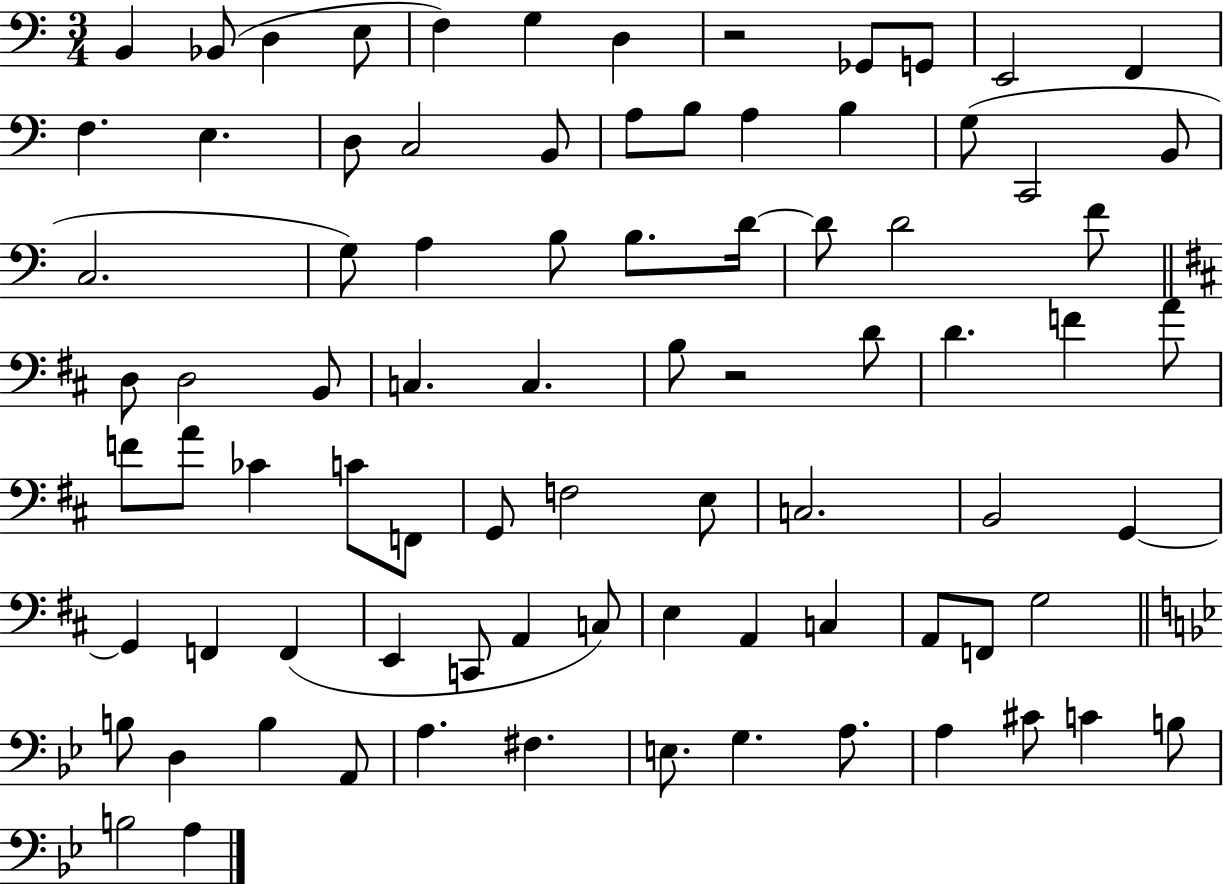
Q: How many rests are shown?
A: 2